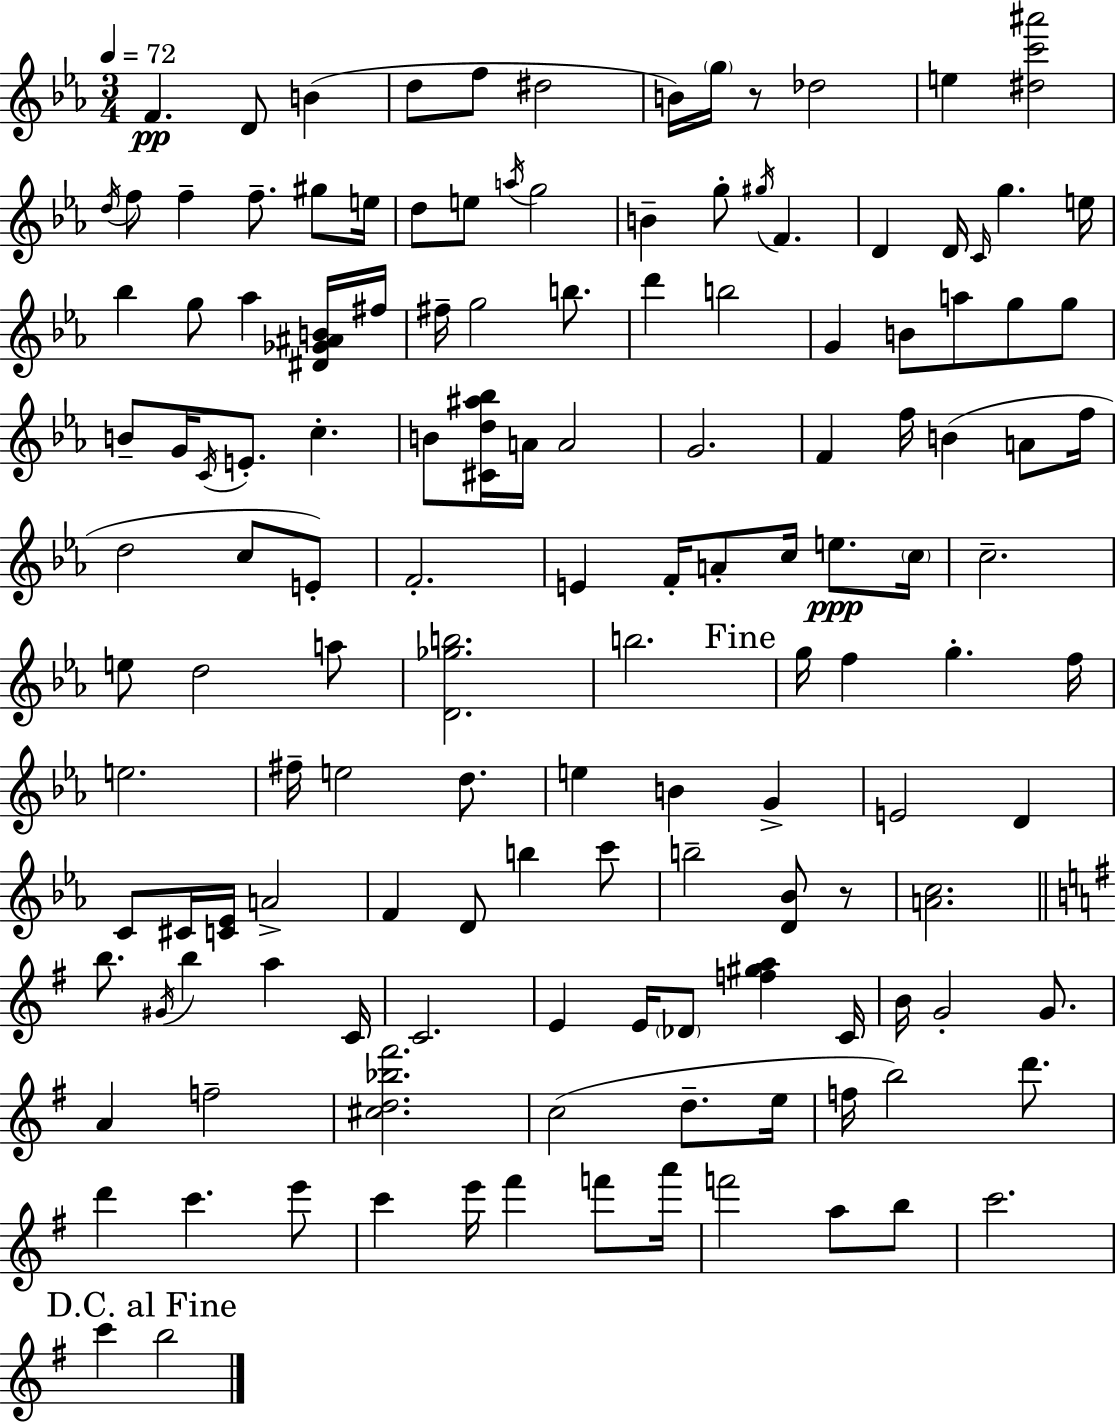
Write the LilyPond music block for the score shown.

{
  \clef treble
  \numericTimeSignature
  \time 3/4
  \key c \minor
  \tempo 4 = 72
  f'4.\pp d'8 b'4( | d''8 f''8 dis''2 | b'16) \parenthesize g''16 r8 des''2 | e''4 <dis'' c''' ais'''>2 | \break \acciaccatura { d''16 } f''8 f''4-- f''8.-- gis''8 e''16 | d''8 e''8 \acciaccatura { a''16 } g''2 | b'4-- g''8-. \acciaccatura { gis''16 } f'4. | d'4 d'16 \grace { c'16 } g''4. e''16 | \break bes''4 g''8 aes''4 <dis' ges' ais' b'>16 fis''16 | fis''16-- g''2 b''8. | d'''4 b''2 | g'4 b'8 a''8 g''8 g''8 | \break b'8-- g'16 \acciaccatura { c'16 } e'8.-. c''4.-. | b'8 <cis' d'' ais'' bes''>16 a'16 a'2 | g'2. | f'4 f''16 b'4( a'8 f''16 | \break d''2 c''8 e'8-.) | f'2.-. | e'4 f'16-. a'8-. c''16 e''8.\ppp \parenthesize c''16 | c''2.-- | \break e''8 d''2 a''8 | <d' ges'' b''>2. | b''2. | \once \override Score.RehearsalMark.break-visibility = #begin-of-line-invisible \once \override Score.RehearsalMark.self-alignment-X = #RIGHT \mark "Fine" g''16 f''4 g''4.-. f''16 | \break e''2. | fis''16-- e''2 d''8. | e''4 b'4 g'4-> | e'2 d'4 | \break c'8 cis'16 <c' ees'>16 a'2-> | f'4 d'8 b''4 c'''8 | b''2-- <d' bes'>8 r8 | <a' c''>2. | \break \bar "||" \break \key e \minor b''8. \acciaccatura { gis'16 } b''4 a''4 c'16 | c'2. | e'4 e'16 \parenthesize des'8 <f'' gis'' a''>4 c'16 | b'16 g'2-. g'8. | \break a'4 f''2-- | <cis'' d'' bes'' fis'''>2. | c''2( d''8.-- e''16 | f''16 b''2) d'''8. | \break d'''4 c'''4. e'''8 | c'''4 e'''16 fis'''4 f'''8 a'''16 | f'''2 a''8 b''8 | c'''2. | \break c'''4 b''2 | \once \override Score.RehearsalMark.break-visibility = #begin-of-line-invisible \once \override Score.RehearsalMark.self-alignment-X = #RIGHT \mark "D.C. al Fine" \bar "|."
}